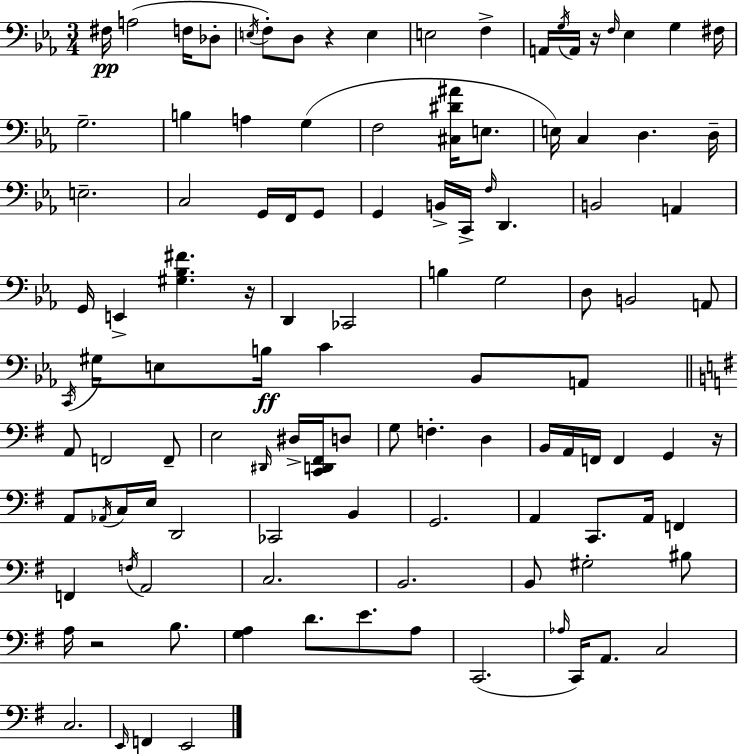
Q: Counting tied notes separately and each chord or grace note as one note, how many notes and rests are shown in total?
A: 113